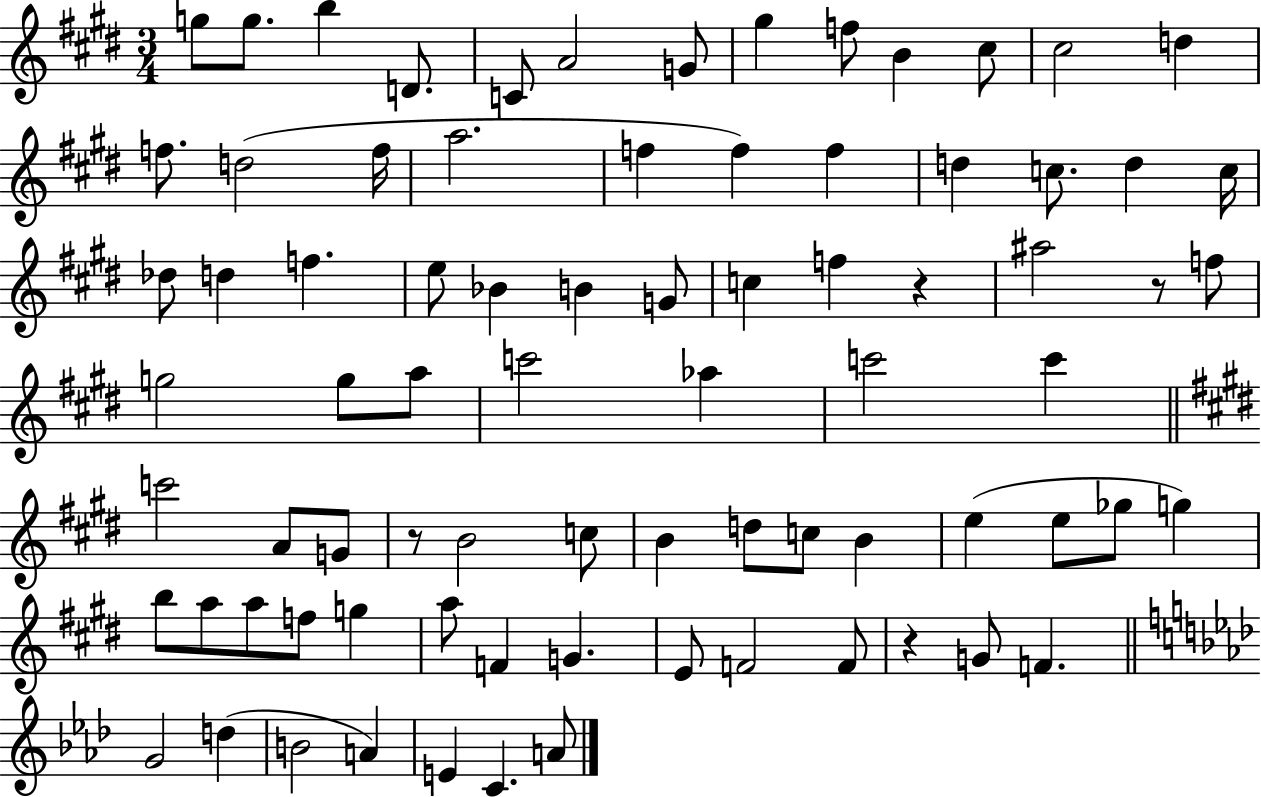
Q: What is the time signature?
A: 3/4